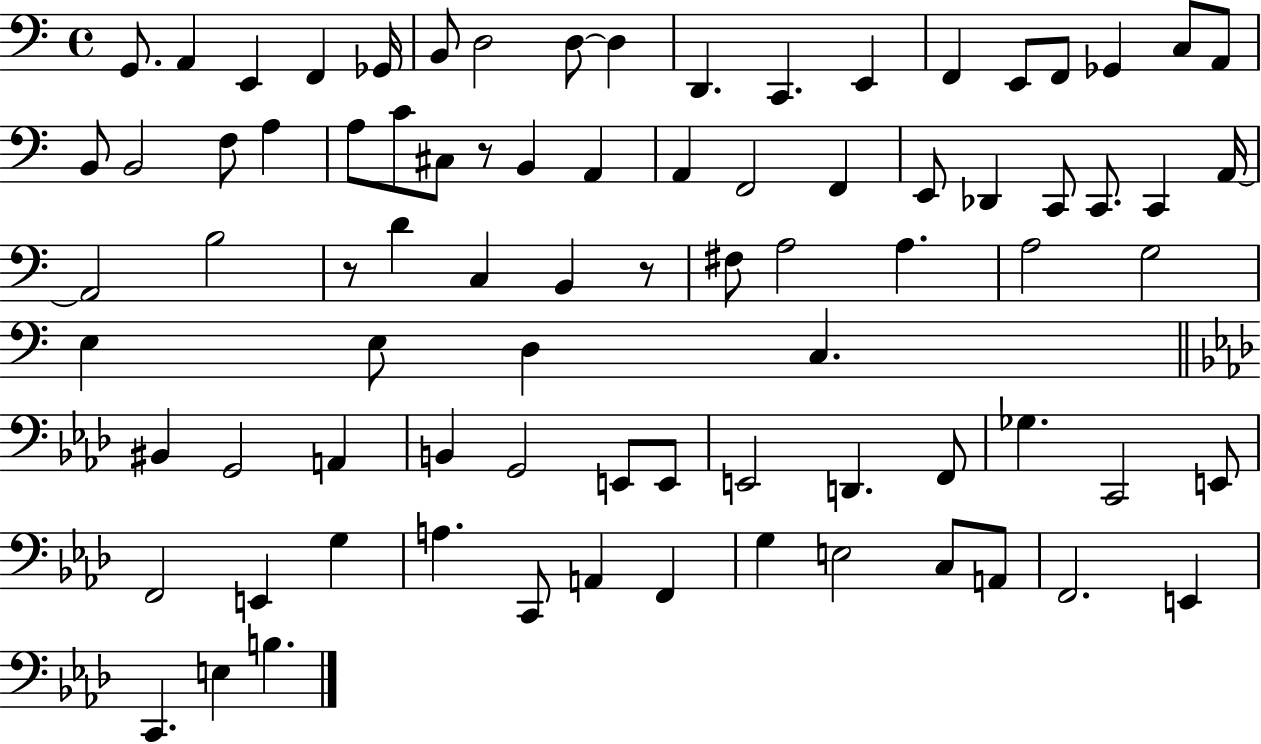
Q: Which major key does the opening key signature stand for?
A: C major